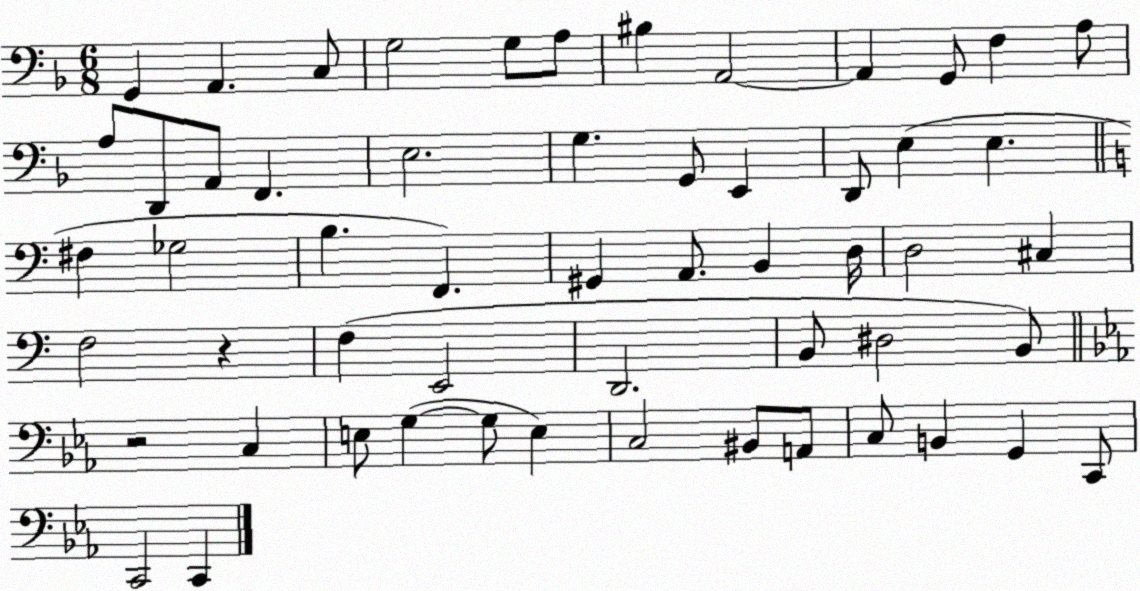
X:1
T:
M:6/8
L:1/8
K:F clef=bass
G,,2 A,,3 C, | G,4 G, A, | ^B,2 A,,4- | A,,2 G,, F,2 A, |
A, D,, A,, F,,3 | E,6 | G,3 G,, E,,2 | D,, (E,2 E,3 ||
K:Am clef=bass
^F,2 _G,4 | B,3 F,,3) | ^G,,2 A,,3/2 B,,2 D,/2 | D,4 ^C,2 |
F,4 z2 | (F,2 E,,4 | D,,6 | B,, ^D,4 B,,) ||
K:Eb clef=bass
z4 C,2 | =E, (G,2- G, =E,2) | C,4 ^B,, =A,, | C, =B,,2 G,,2 C,, |
C,,4 C,,2 |]